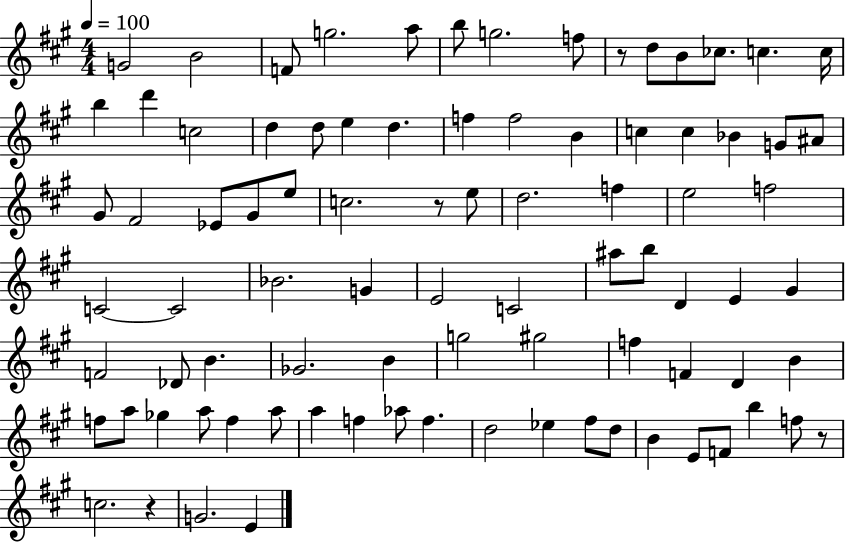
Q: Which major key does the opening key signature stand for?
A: A major